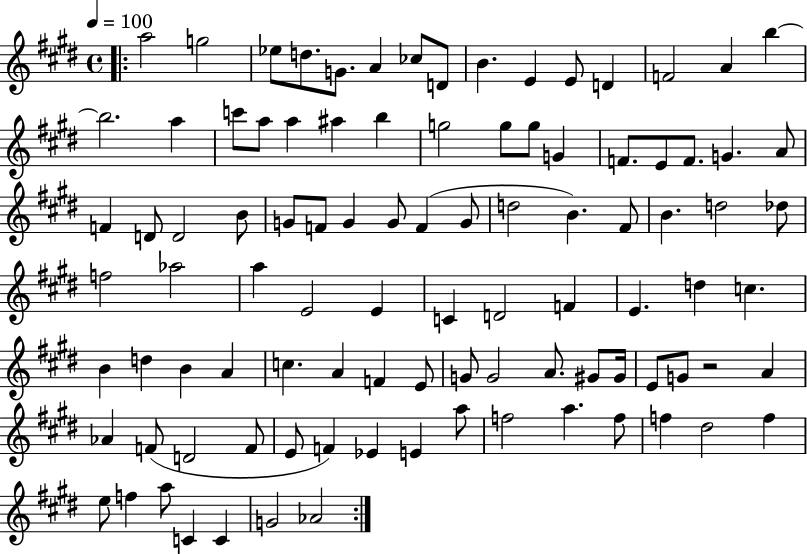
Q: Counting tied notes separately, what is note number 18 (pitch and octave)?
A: C6